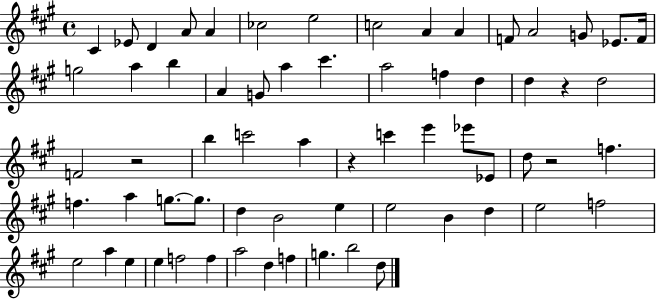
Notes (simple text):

C#4/q Eb4/e D4/q A4/e A4/q Cb5/h E5/h C5/h A4/q A4/q F4/e A4/h G4/e Eb4/e. F4/s G5/h A5/q B5/q A4/q G4/e A5/q C#6/q. A5/h F5/q D5/q D5/q R/q D5/h F4/h R/h B5/q C6/h A5/q R/q C6/q E6/q Eb6/e Eb4/e D5/e R/h F5/q. F5/q. A5/q G5/e. G5/e. D5/q B4/h E5/q E5/h B4/q D5/q E5/h F5/h E5/h A5/q E5/q E5/q F5/h F5/q A5/h D5/q F5/q G5/q. B5/h D5/e